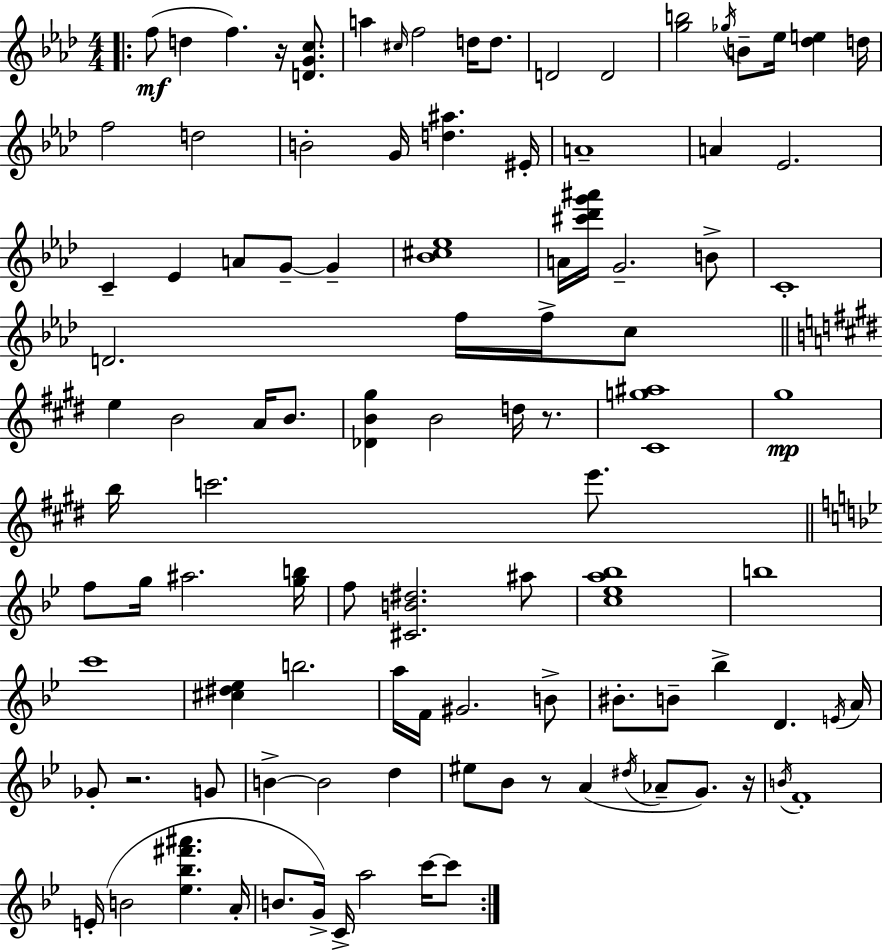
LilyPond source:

{
  \clef treble
  \numericTimeSignature
  \time 4/4
  \key aes \major
  \repeat volta 2 { \bar ".|:" f''8(\mf d''4 f''4.) r16 <d' g' c''>8. | a''4 \grace { cis''16 } f''2 d''16 d''8. | d'2 d'2 | <g'' b''>2 \acciaccatura { ges''16 } b'8-- ees''16 <des'' e''>4 d''16 | \break f''2 d''2 | b'2-. g'16 <d'' ais''>4. eis'16-. | a'1-- | a'4 ees'2. | \break c'4-- ees'4 a'8 g'8--~ g'4-- | <bes' cis'' ees''>1 | a'16 <cis''' des''' g''' ais'''>16 g'2.-- b'8-> | c'1-. | \break d'2. f''16 f''16-> c''8 | \bar "||" \break \key e \major e''4 b'2 a'16 b'8. | <des' b' gis''>4 b'2 d''16 r8. | <cis' g'' ais''>1 | gis''1\mp | \break b''16 c'''2. e'''8. | \bar "||" \break \key bes \major f''8 g''16 ais''2. <g'' b''>16 | f''8 <cis' b' dis''>2. ais''8 | <c'' ees'' a'' bes''>1 | b''1 | \break c'''1 | <cis'' dis'' ees''>4 b''2. | a''16 f'16 gis'2. b'8-> | bis'8.-. b'8-- bes''4-> d'4. \acciaccatura { e'16 } a'16 | \break ges'8-. r2. g'8 | b'4->~ b'2 d''4 | eis''8 bes'8 r8 a'4( \acciaccatura { dis''16 } aes'8-- g'8.) r16 | \acciaccatura { b'16 } f'1-. | \break e'16-.( b'2 <ees'' bes'' fis''' ais'''>4. a'16-. | b'8. g'16->) c'16-> a''2 c'''16~ c'''8 | }
}